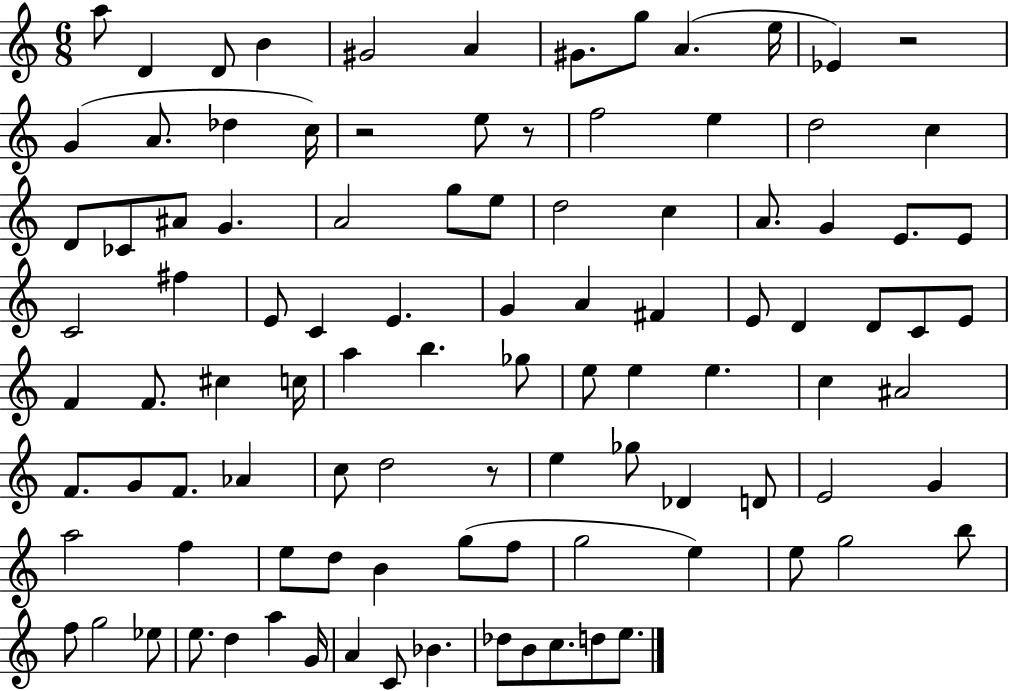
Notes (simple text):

A5/e D4/q D4/e B4/q G#4/h A4/q G#4/e. G5/e A4/q. E5/s Eb4/q R/h G4/q A4/e. Db5/q C5/s R/h E5/e R/e F5/h E5/q D5/h C5/q D4/e Cb4/e A#4/e G4/q. A4/h G5/e E5/e D5/h C5/q A4/e. G4/q E4/e. E4/e C4/h F#5/q E4/e C4/q E4/q. G4/q A4/q F#4/q E4/e D4/q D4/e C4/e E4/e F4/q F4/e. C#5/q C5/s A5/q B5/q. Gb5/e E5/e E5/q E5/q. C5/q A#4/h F4/e. G4/e F4/e. Ab4/q C5/e D5/h R/e E5/q Gb5/e Db4/q D4/e E4/h G4/q A5/h F5/q E5/e D5/e B4/q G5/e F5/e G5/h E5/q E5/e G5/h B5/e F5/e G5/h Eb5/e E5/e. D5/q A5/q G4/s A4/q C4/e Bb4/q. Db5/e B4/e C5/e. D5/e E5/e.